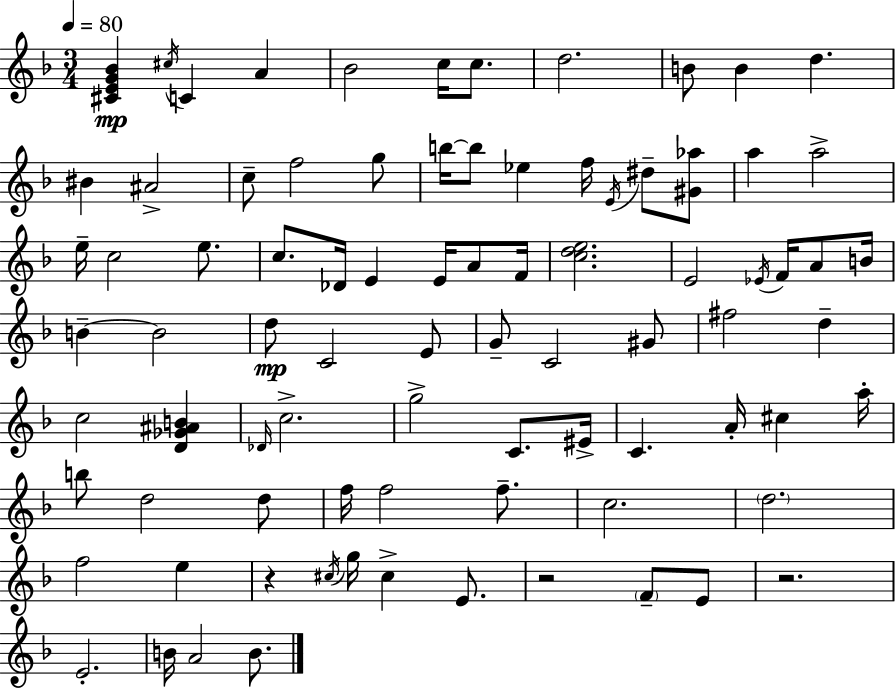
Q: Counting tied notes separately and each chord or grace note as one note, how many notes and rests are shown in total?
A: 84